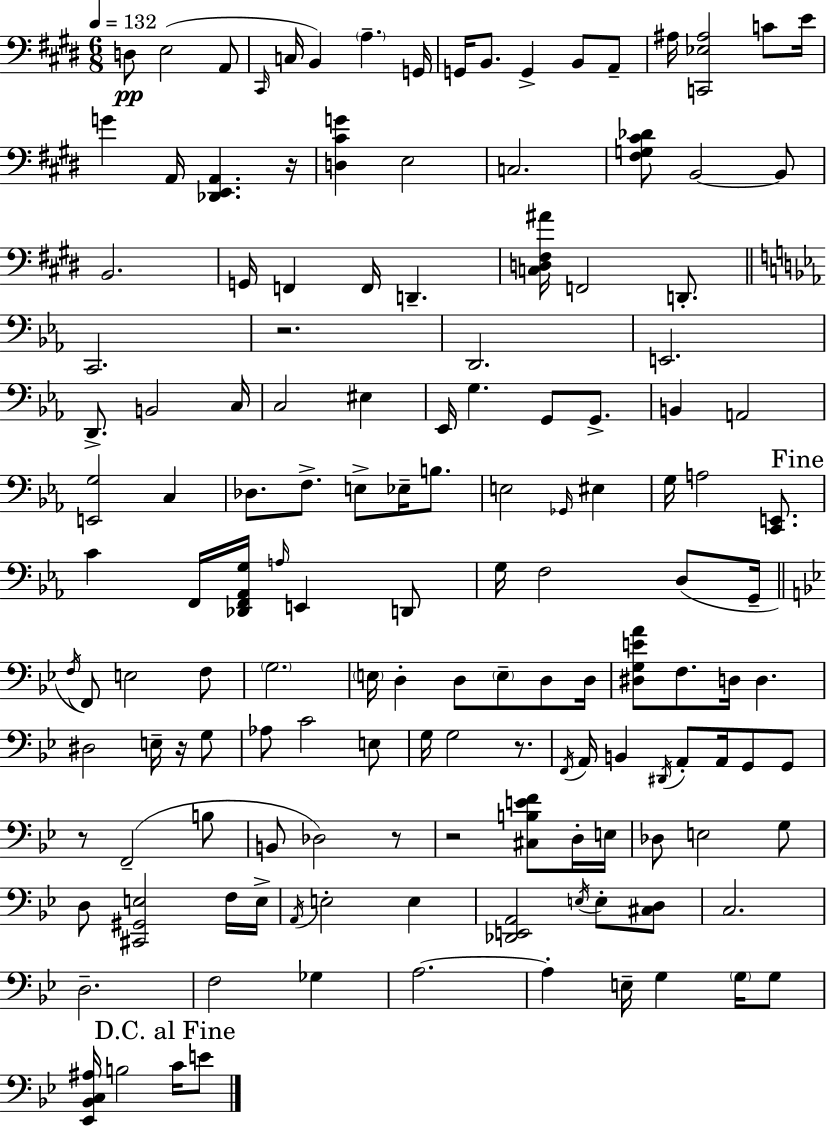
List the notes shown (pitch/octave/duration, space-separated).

D3/e E3/h A2/e {C#2/s} C3/s B2/q A3/q. G2/s G2/s B2/e. G2/q B2/e A2/e A#3/s [C2,Eb3,A#3]/h C4/e E4/s G4/q A2/s [Db2,E2,A2]/q. R/s [D3,C#4,G4]/q E3/h C3/h. [F#3,G3,C#4,Db4]/e B2/h B2/e B2/h. G2/s F2/q F2/s D2/q. [C3,D3,F#3,A#4]/s F2/h D2/e. C2/h. R/h. D2/h. E2/h. D2/e. B2/h C3/s C3/h E#3/q Eb2/s G3/q. G2/e G2/e. B2/q A2/h [E2,G3]/h C3/q Db3/e. F3/e. E3/e Eb3/s B3/e. E3/h {Gb2/s} E#3/q G3/s A3/h [C2,E2]/e. C4/q F2/s [Db2,F2,Ab2,G3]/s {A3/s} E2/q D2/e G3/s F3/h D3/e G2/s {F3/s} F2/e E3/h F3/e G3/h. E3/s D3/q D3/e E3/e D3/e D3/s [D#3,G3,E4,A4]/e F3/e. D3/s D3/q. D#3/h E3/s R/s G3/e Ab3/e C4/h E3/e G3/s G3/h R/e. {F2/s} A2/s B2/q {D#2/s} A2/e A2/s G2/e G2/e R/e F2/h B3/e B2/e Db3/h R/e R/h [C#3,B3,E4,F4]/e D3/s E3/s Db3/e E3/h G3/e D3/e [C#2,G#2,E3]/h F3/s E3/s {A2/s} E3/h E3/q [Db2,E2,A2]/h {E3/s} E3/e [C#3,D3]/e C3/h. D3/h. F3/h Gb3/q A3/h. A3/q E3/s G3/q G3/s G3/e [Eb2,Bb2,C3,A#3]/s B3/h C4/s E4/e